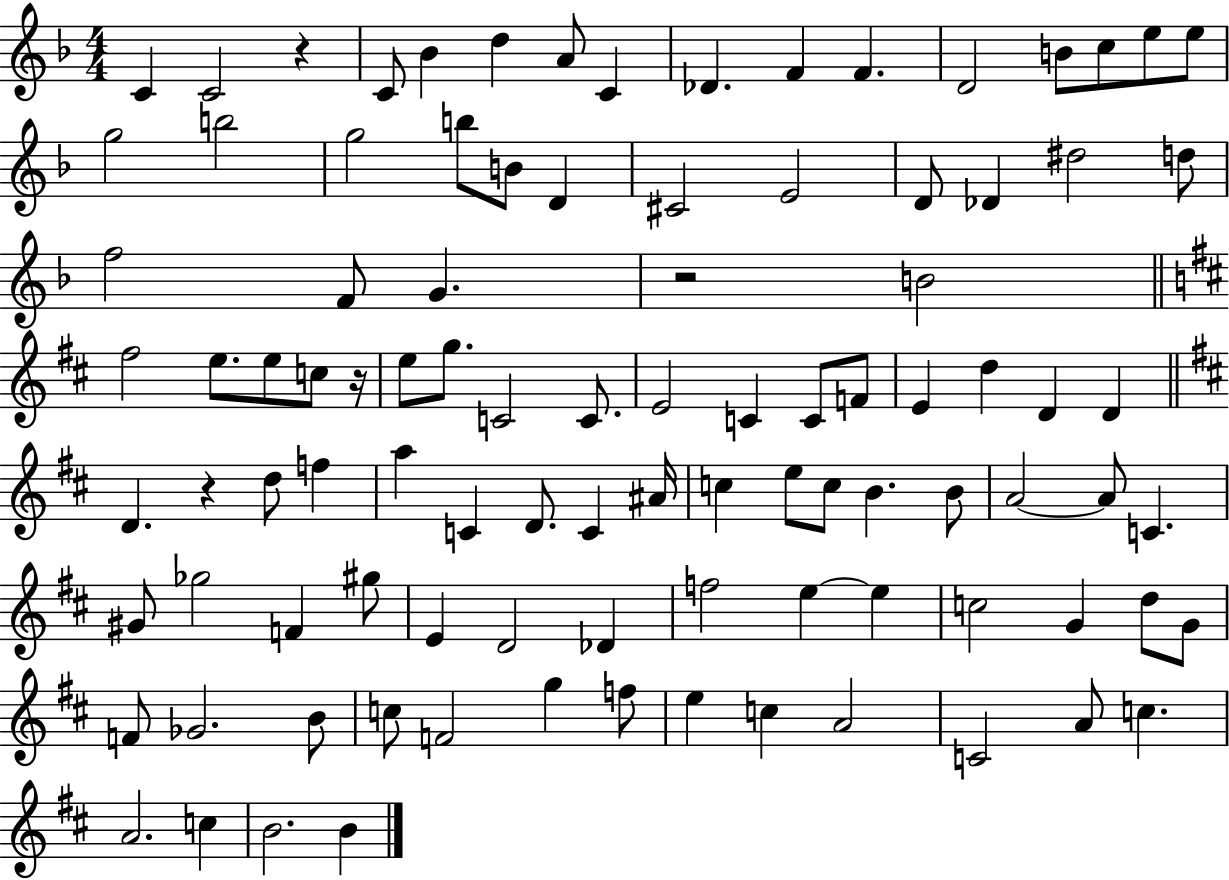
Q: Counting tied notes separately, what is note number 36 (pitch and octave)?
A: E5